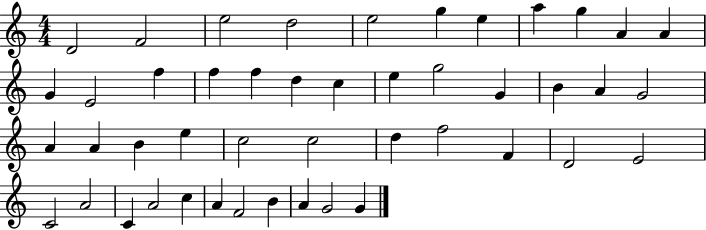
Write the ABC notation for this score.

X:1
T:
M:4/4
L:1/8
K:C
D4 F4 | e4 d4 | e4 g2 e2 | a2 g2 A2 A2 |
G2 E4 f2 | f2 f2 d2 c2 | e2 g4 G2 | B2 A2 G4 |
A2 A2 B2 e2 | c4 c4 | d2 f4 F2 | D4 E4 |
C4 A4 | C2 A4 c2 | A2 F4 B2 | A2 G4 G2 |]